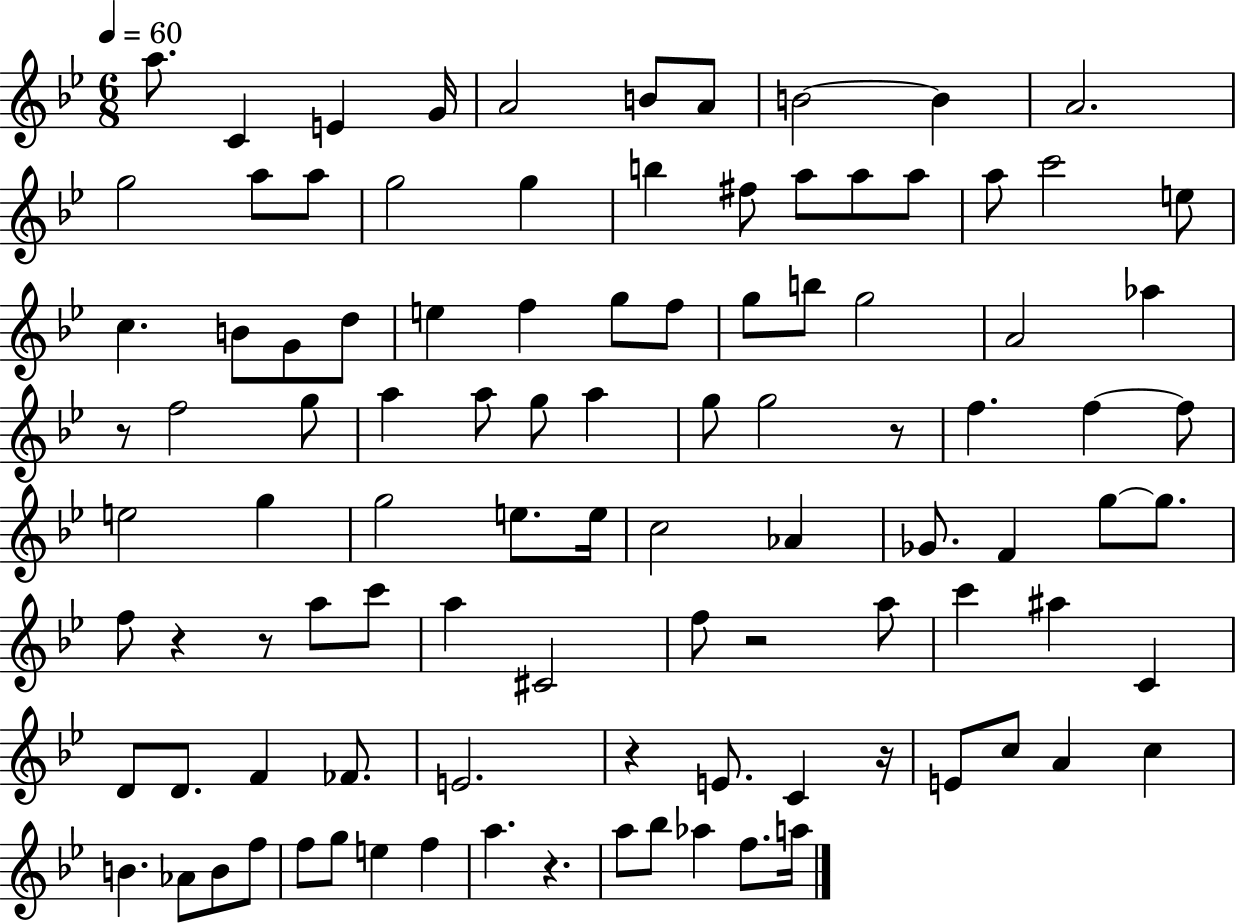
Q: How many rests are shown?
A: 8